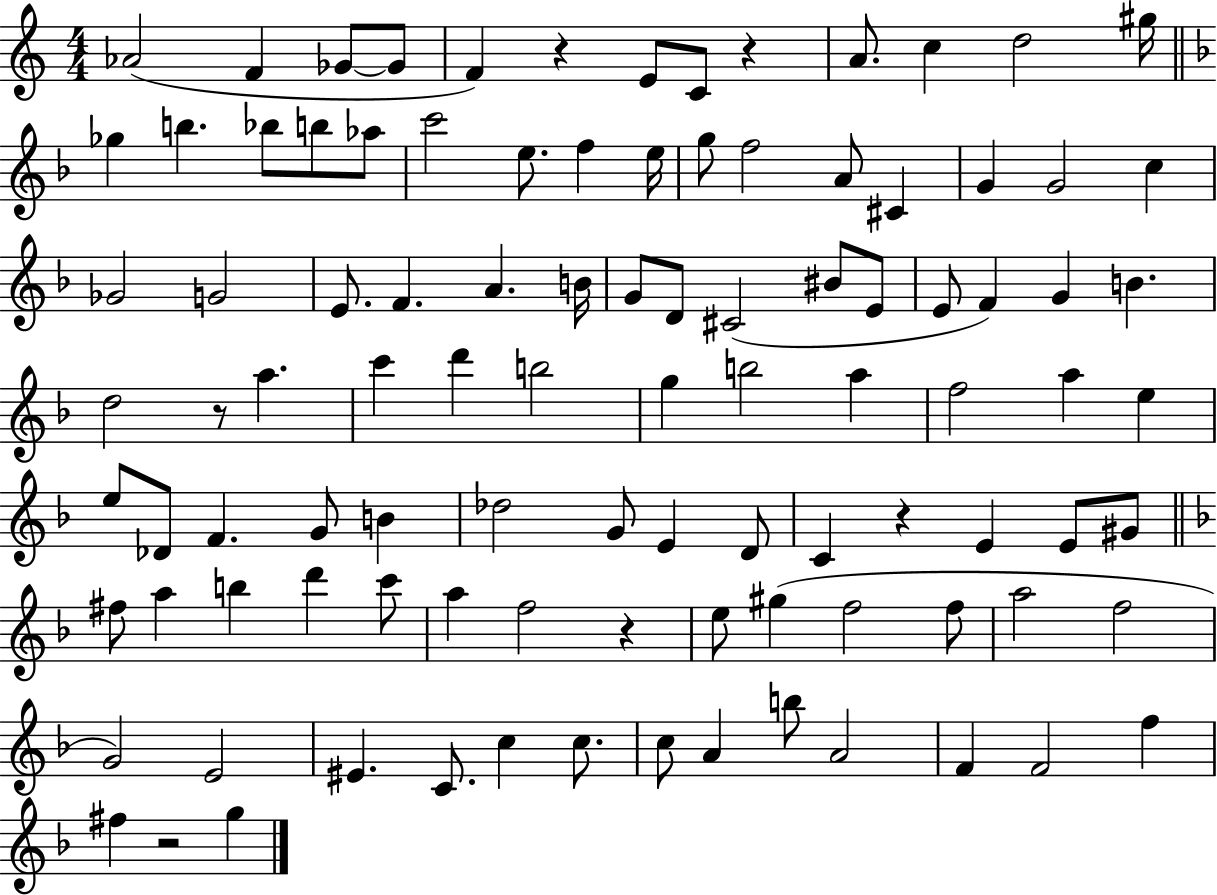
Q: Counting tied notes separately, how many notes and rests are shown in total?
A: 100